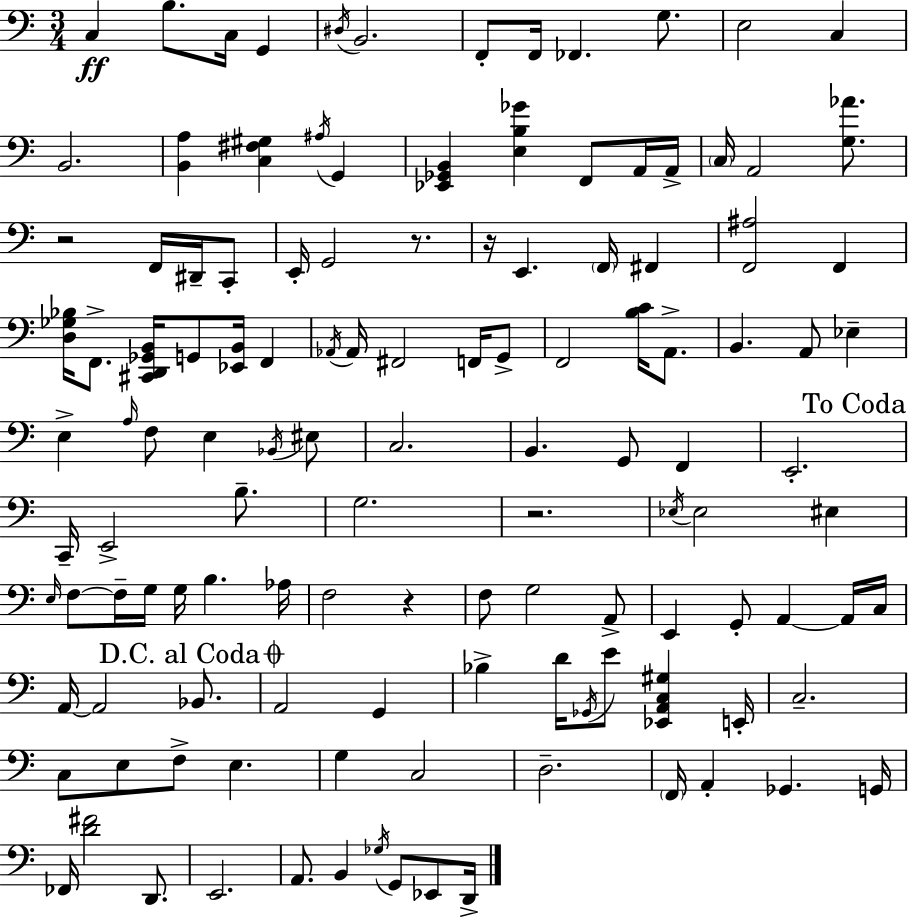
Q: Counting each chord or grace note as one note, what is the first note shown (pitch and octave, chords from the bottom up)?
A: C3